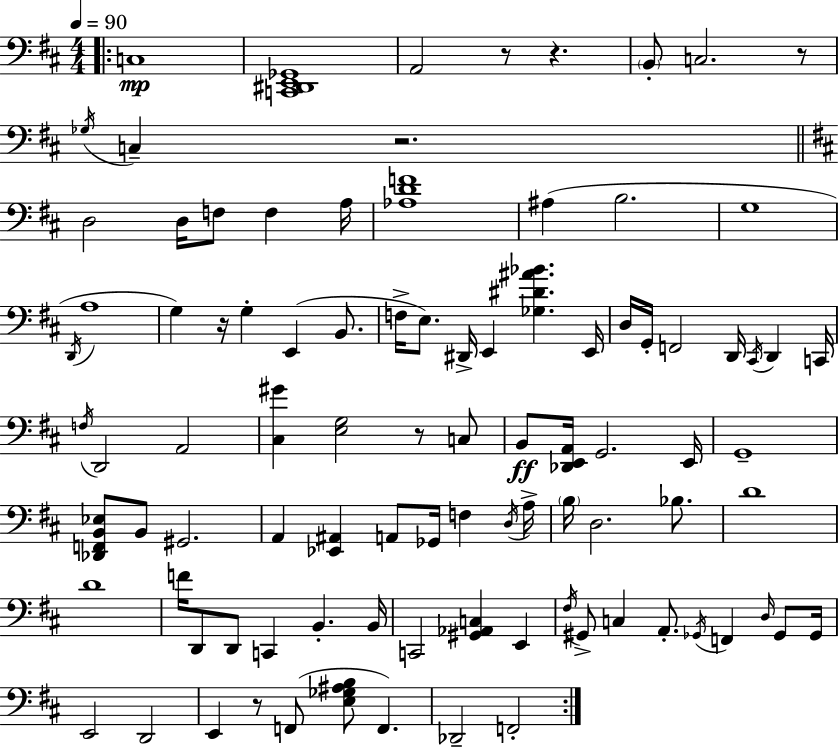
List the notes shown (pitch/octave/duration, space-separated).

C3/w [C2,D#2,E2,Gb2]/w A2/h R/e R/q. B2/e C3/h. R/e {Gb3/s} C3/q R/h. D3/h D3/s F3/e F3/q A3/s [Ab3,D4,F4]/w A#3/q B3/h. G3/w {D2/s} A3/w G3/q R/s G3/q E2/q B2/e. F3/s E3/e. D#2/s E2/q [Gb3,D#4,A#4,Bb4]/q. E2/s D3/s G2/s F2/h D2/s {C#2/s} D2/q C2/s {F3/s} D2/h A2/h [C#3,G#4]/q [E3,G3]/h R/e C3/e B2/e [Db2,E2,A2]/s G2/h. E2/s G2/w [Db2,F2,B2,Eb3]/e B2/e G#2/h. A2/q [Eb2,A#2]/q A2/e Gb2/s F3/q {D3/s} A3/s B3/s D3/h. Bb3/e. D4/w D4/w F4/s D2/e D2/e C2/q B2/q. B2/s C2/h [G#2,Ab2,C3]/q E2/q {F#3/s} G#2/e C3/q A2/e. {Gb2/s} F2/q {D3/s} Gb2/e Gb2/s E2/h D2/h E2/q R/e F2/e [E3,Gb3,A#3,B3]/e F2/q. Db2/h F2/h